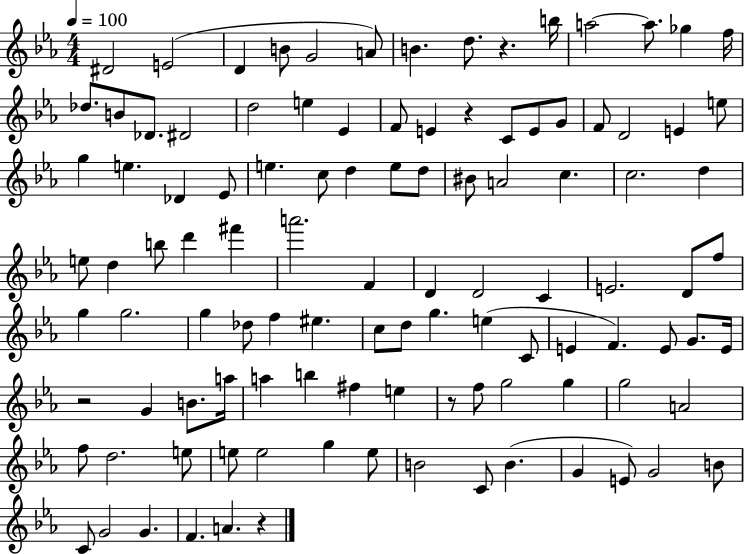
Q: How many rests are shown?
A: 5